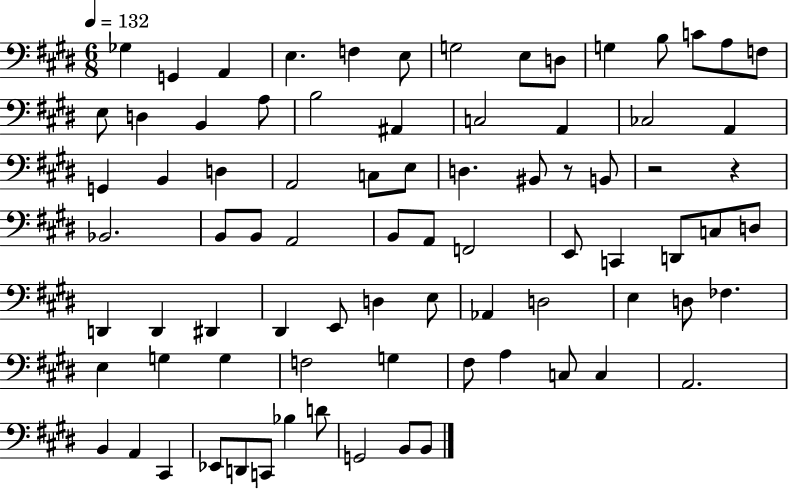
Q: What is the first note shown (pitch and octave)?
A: Gb3